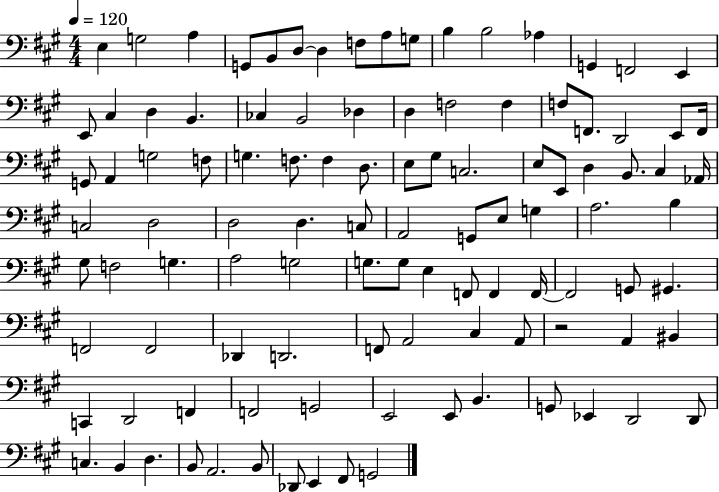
{
  \clef bass
  \numericTimeSignature
  \time 4/4
  \key a \major
  \tempo 4 = 120
  e4 g2 a4 | g,8 b,8 d8~ d4 f8 a8 g8 | b4 b2 aes4 | g,4 f,2 e,4 | \break e,8 cis4 d4 b,4. | ces4 b,2 des4 | d4 f2 f4 | f8 f,8. d,2 e,8 f,16 | \break g,8 a,4 g2 f8 | g4. f8. f4 d8. | e8 gis8 c2. | e8 e,8 d4 b,8. cis4 aes,16 | \break c2 d2 | d2 d4. c8 | a,2 g,8 e8 g4 | a2. b4 | \break gis8 f2 g4. | a2 g2 | g8. g8 e4 f,8 f,4 f,16~ | f,2 g,8 gis,4. | \break f,2 f,2 | des,4 d,2. | f,8 a,2 cis4 a,8 | r2 a,4 bis,4 | \break c,4 d,2 f,4 | f,2 g,2 | e,2 e,8 b,4. | g,8 ees,4 d,2 d,8 | \break c4. b,4 d4. | b,8 a,2. b,8 | des,8 e,4 fis,8 g,2 | \bar "|."
}